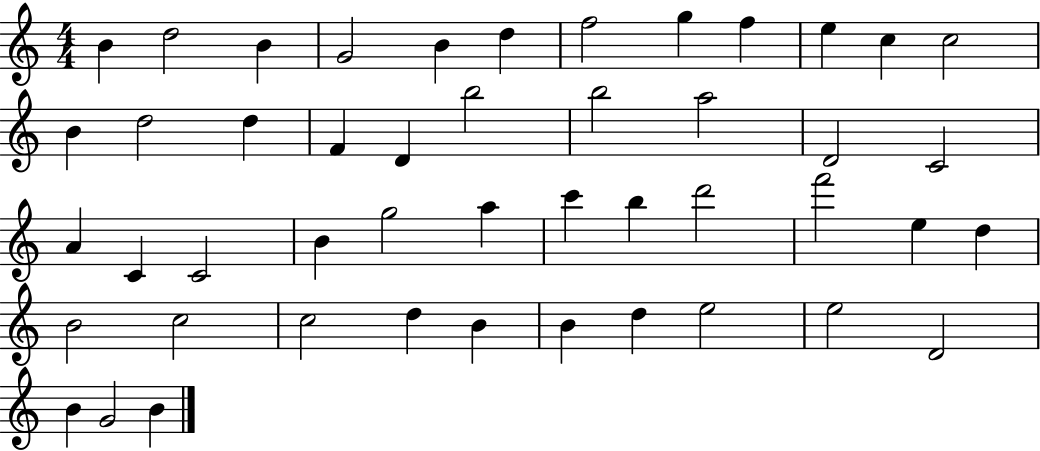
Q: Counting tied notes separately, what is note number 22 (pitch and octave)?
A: C4